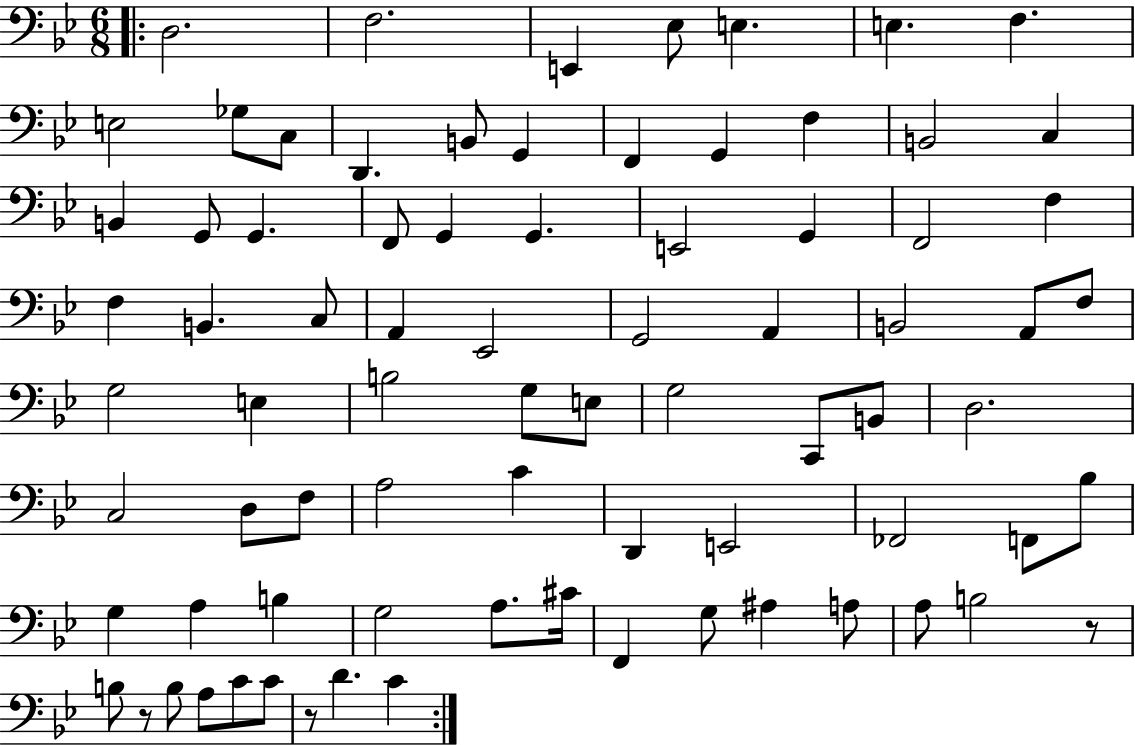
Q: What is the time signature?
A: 6/8